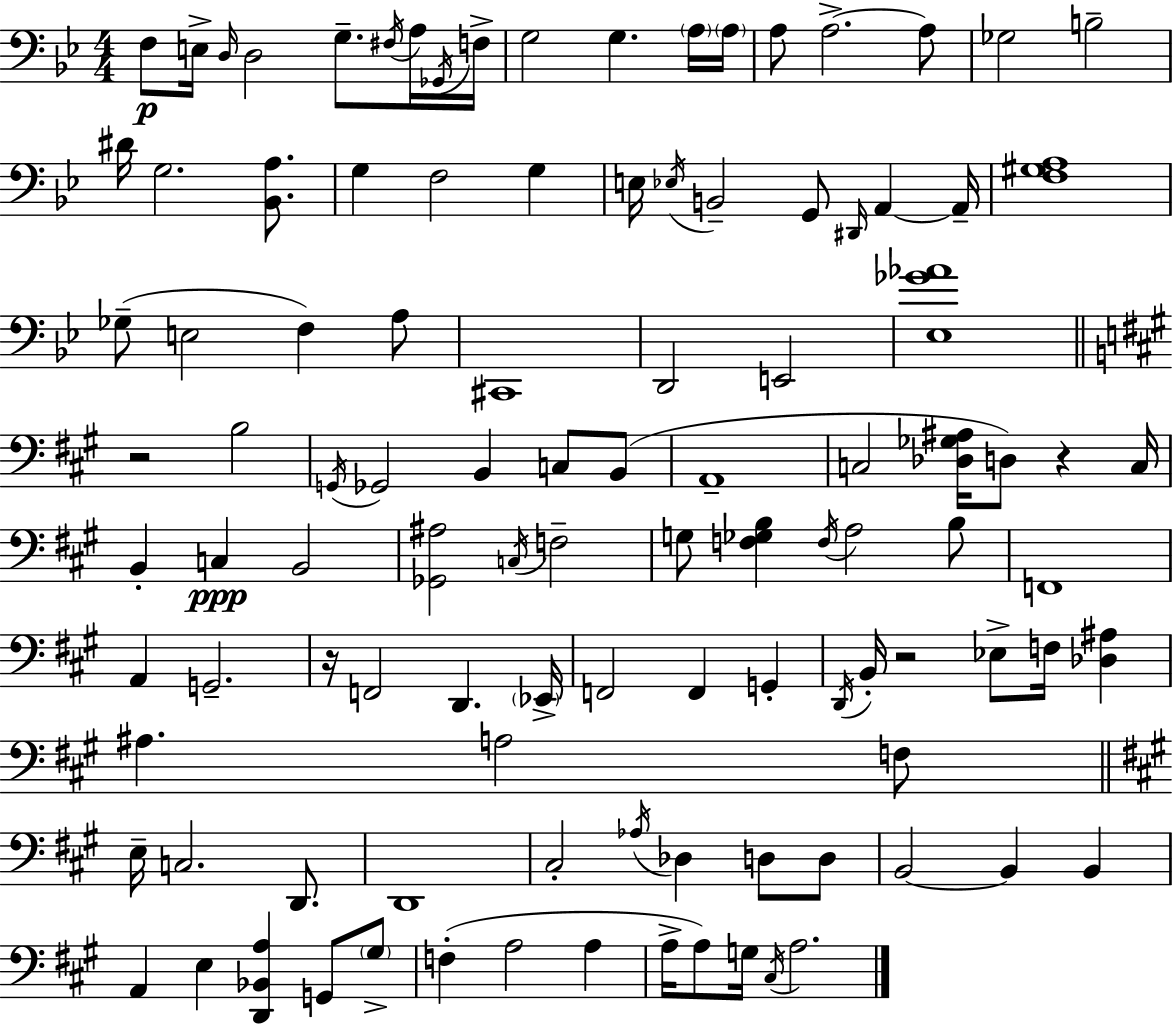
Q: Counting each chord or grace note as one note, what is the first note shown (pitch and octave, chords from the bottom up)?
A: F3